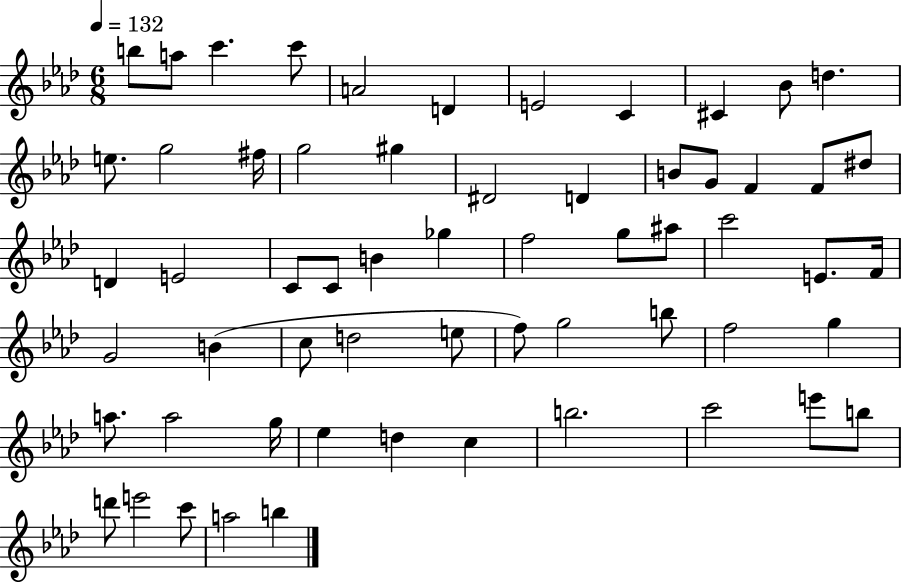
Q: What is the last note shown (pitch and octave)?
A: B5